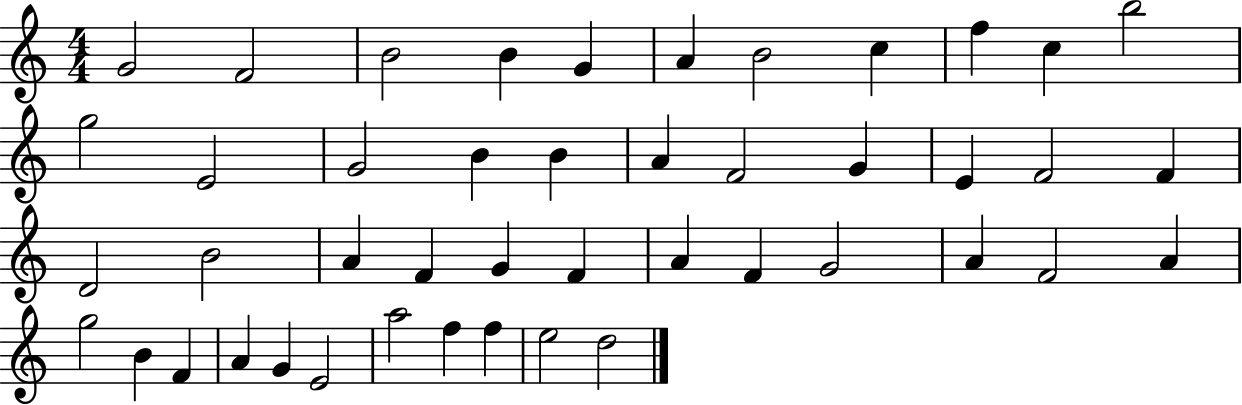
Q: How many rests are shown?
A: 0